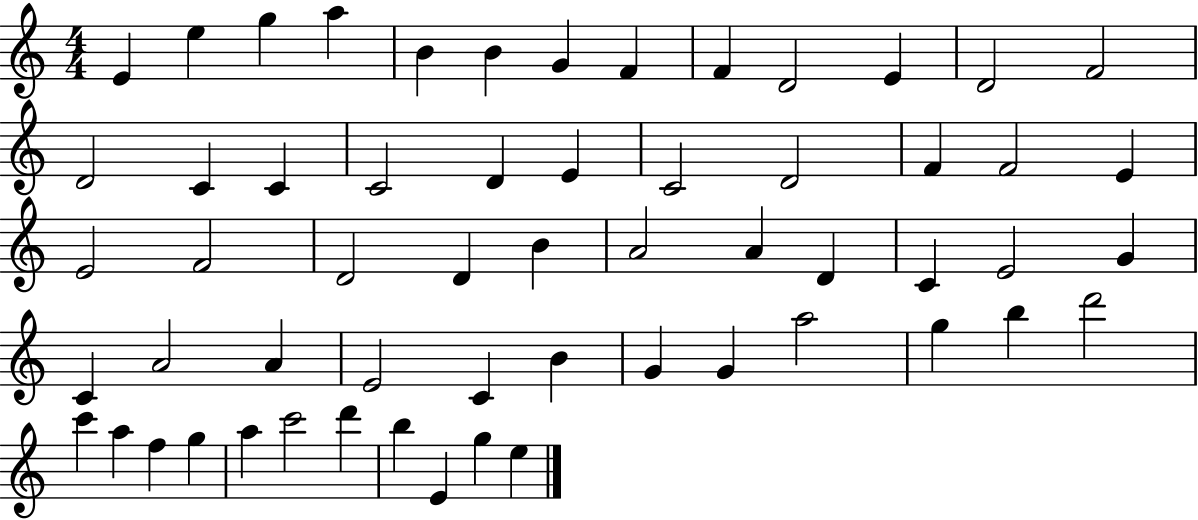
X:1
T:
M:4/4
L:1/8
K:C
E2 e2 g2 a2 | B2 B2 G2 F2 | F2 D4 E2 | D4 F4 |
D4 C2 C2 | C4 D2 E2 | C4 D4 | F2 F4 E2 |
E4 F4 | D4 D2 B2 | A4 A2 D2 | C2 E4 G2 |
C2 A4 A2 | E4 C2 B2 | G2 G2 a4 | g2 b2 d'4 |
c'2 a2 f2 g2 | a2 c'4 d'2 | b2 E2 g2 e2 |]